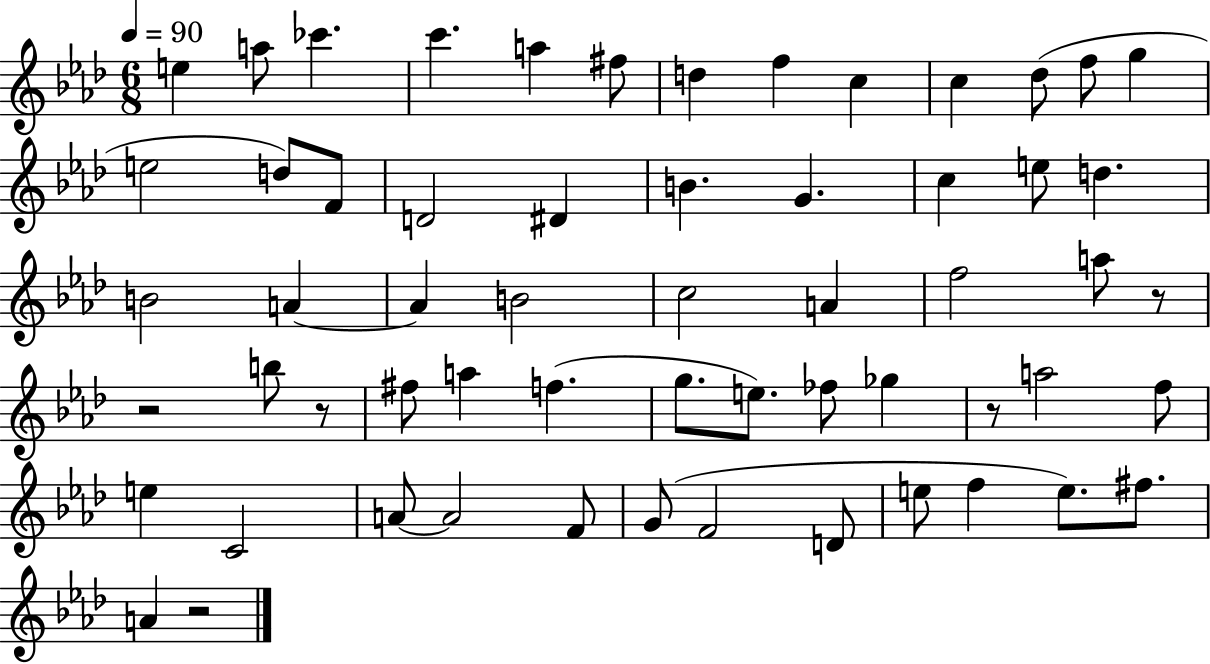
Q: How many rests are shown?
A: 5